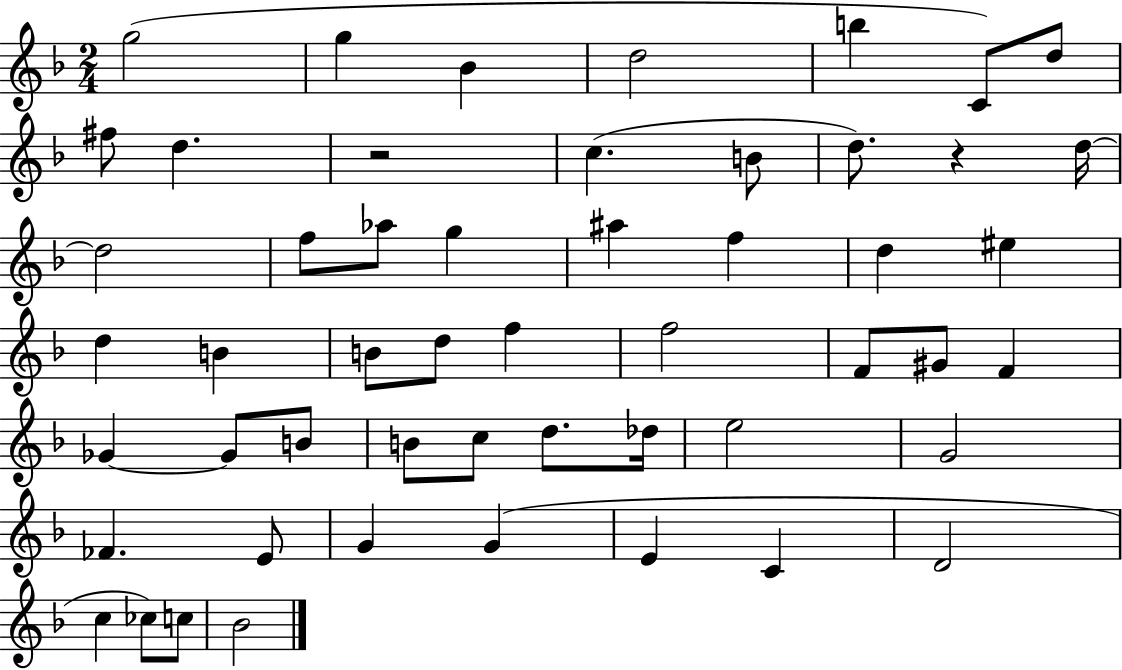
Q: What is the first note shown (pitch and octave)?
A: G5